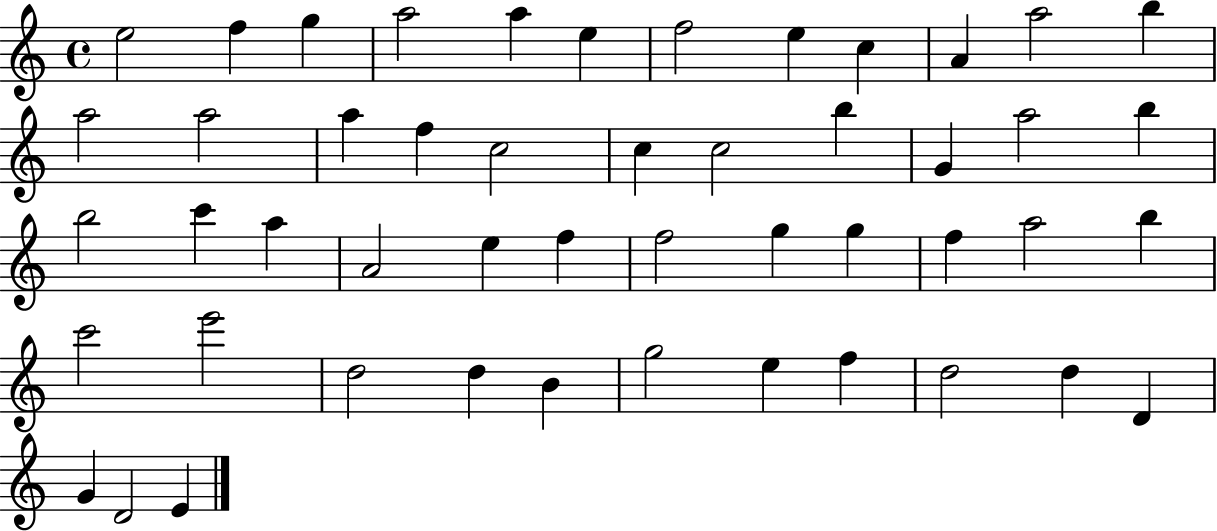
X:1
T:
M:C
L:1/8
K:C
e4 f2 g2 | a4 a2 e2 | f4 e2 c2 | A2 a4 b2 |
a4 a4 | a2 f2 c4 | c2 c4 b2 | G2 a4 b2 |
b4 c'2 a2 | A4 e2 f2 | f4 g2 g2 | f2 a4 b2 |
c'4 e'4 | d4 d2 B2 | g4 e2 f2 | d4 d2 D2 |
G2 D4 E2 |]